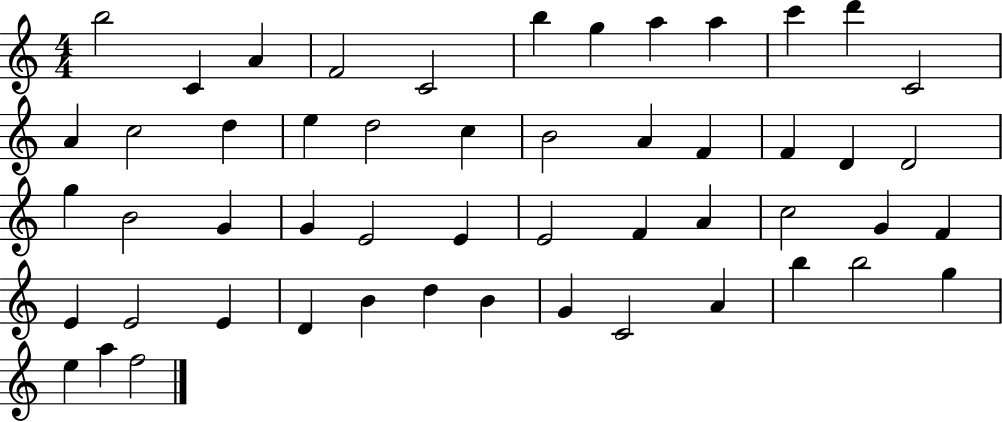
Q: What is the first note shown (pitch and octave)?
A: B5